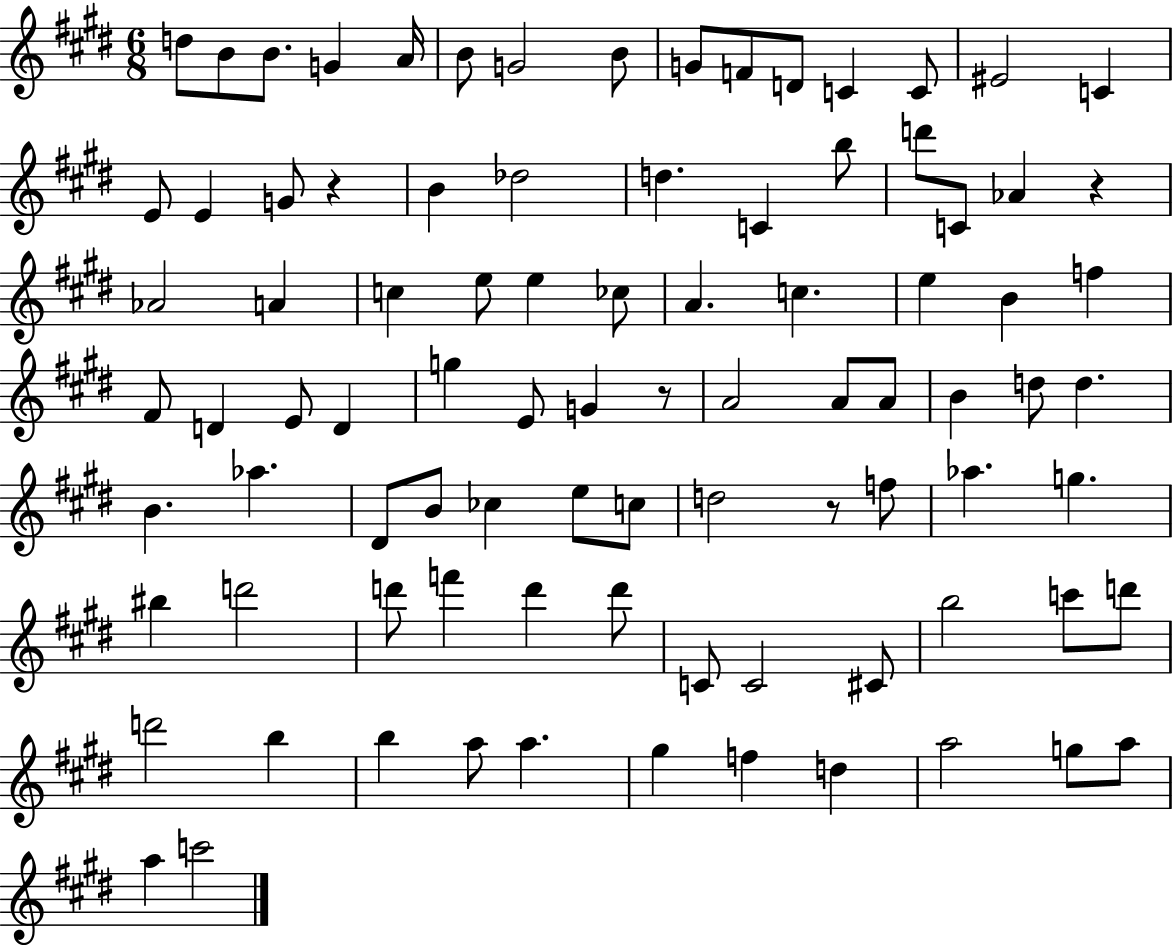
{
  \clef treble
  \numericTimeSignature
  \time 6/8
  \key e \major
  d''8 b'8 b'8. g'4 a'16 | b'8 g'2 b'8 | g'8 f'8 d'8 c'4 c'8 | eis'2 c'4 | \break e'8 e'4 g'8 r4 | b'4 des''2 | d''4. c'4 b''8 | d'''8 c'8 aes'4 r4 | \break aes'2 a'4 | c''4 e''8 e''4 ces''8 | a'4. c''4. | e''4 b'4 f''4 | \break fis'8 d'4 e'8 d'4 | g''4 e'8 g'4 r8 | a'2 a'8 a'8 | b'4 d''8 d''4. | \break b'4. aes''4. | dis'8 b'8 ces''4 e''8 c''8 | d''2 r8 f''8 | aes''4. g''4. | \break bis''4 d'''2 | d'''8 f'''4 d'''4 d'''8 | c'8 c'2 cis'8 | b''2 c'''8 d'''8 | \break d'''2 b''4 | b''4 a''8 a''4. | gis''4 f''4 d''4 | a''2 g''8 a''8 | \break a''4 c'''2 | \bar "|."
}